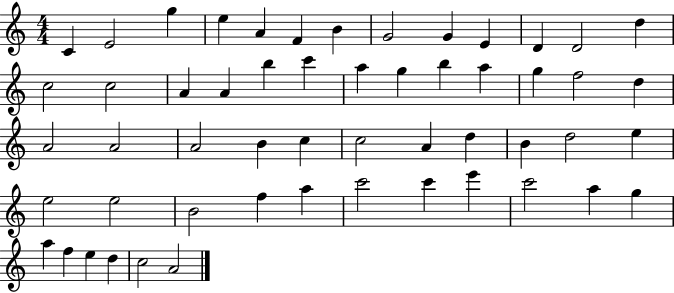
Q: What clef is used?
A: treble